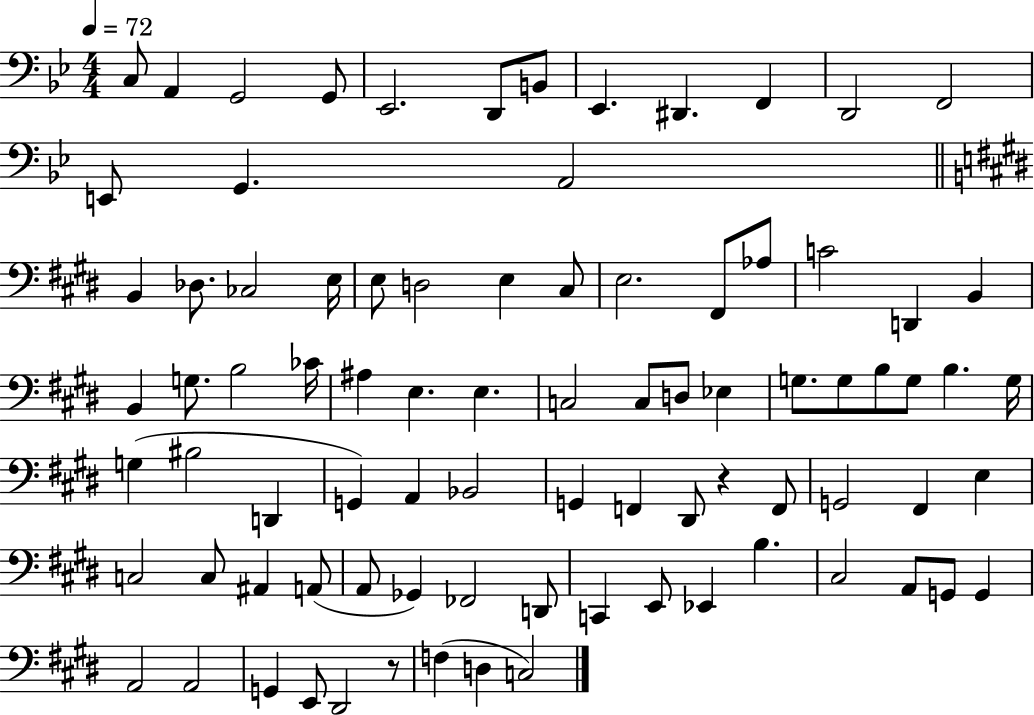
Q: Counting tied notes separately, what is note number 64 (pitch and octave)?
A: A2